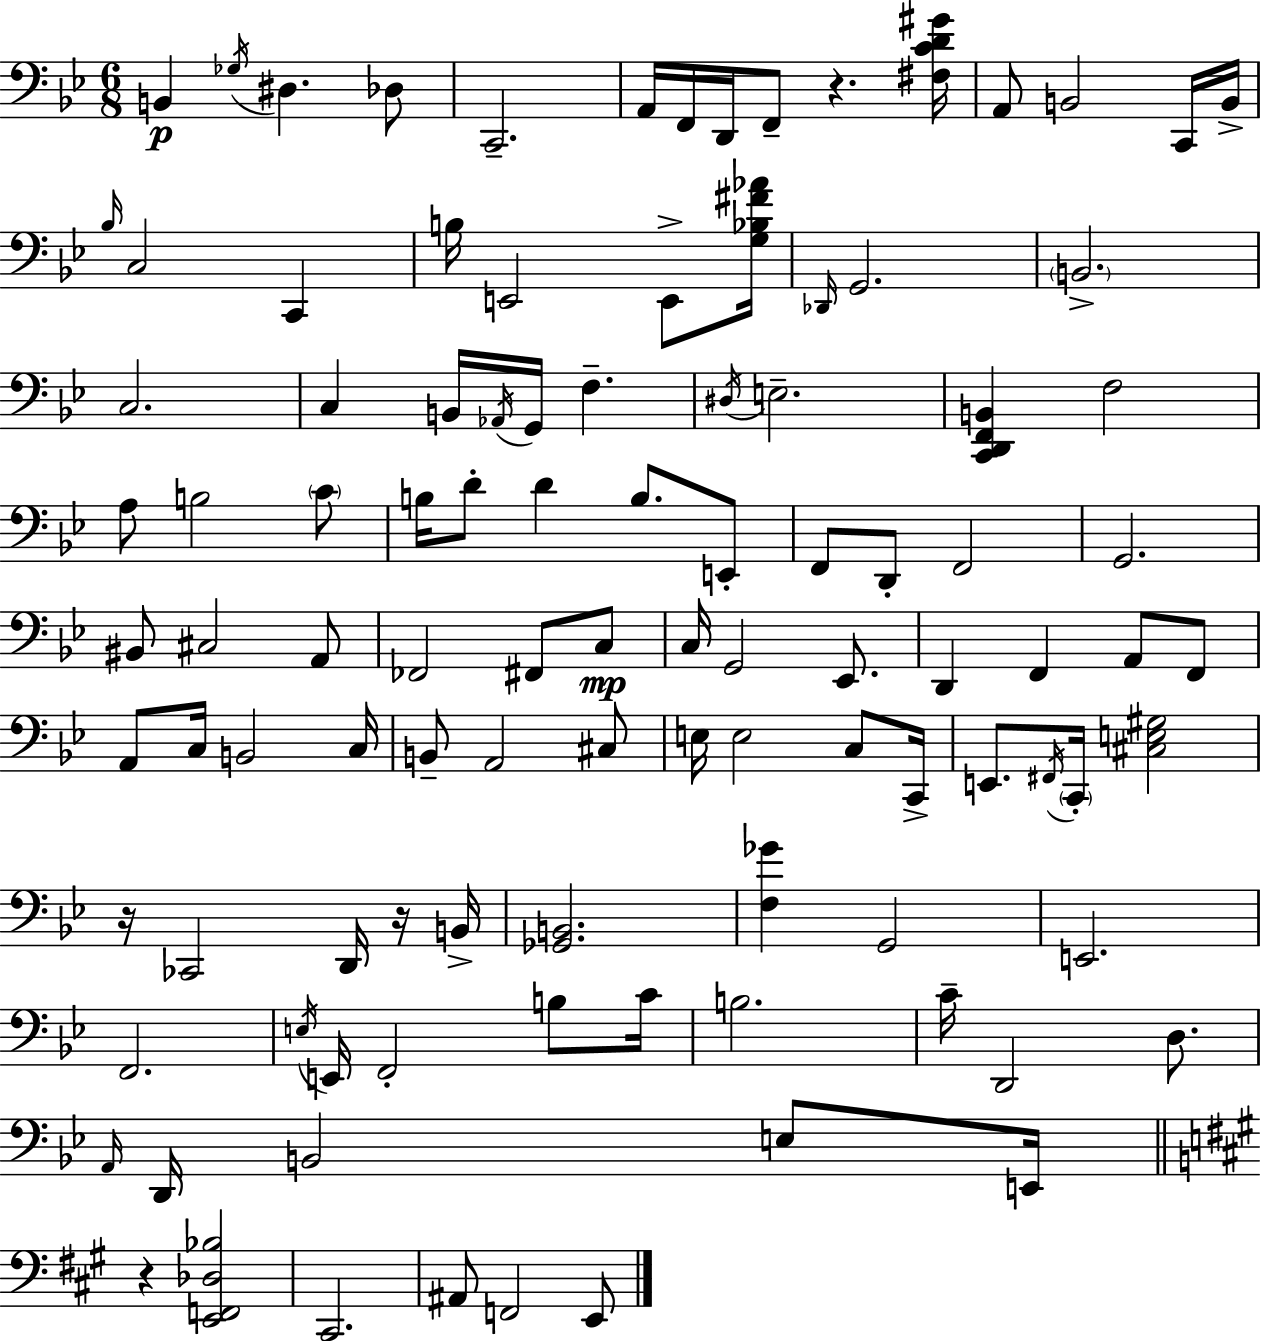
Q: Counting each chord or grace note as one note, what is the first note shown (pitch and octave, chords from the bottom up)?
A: B2